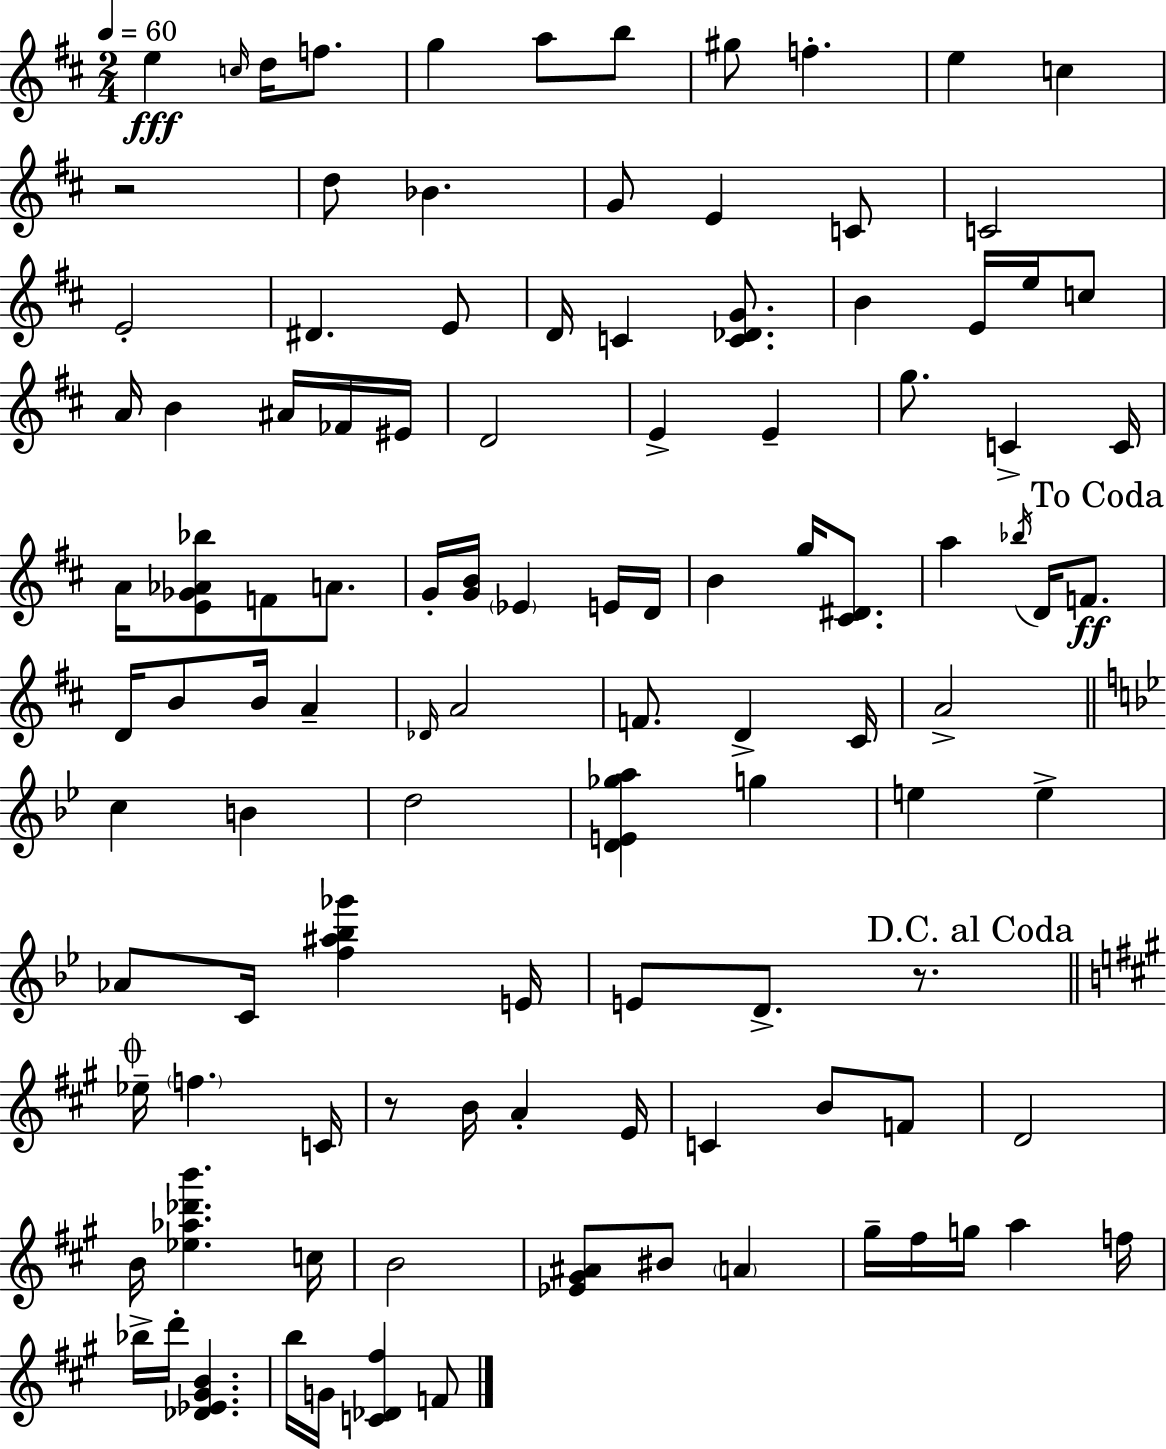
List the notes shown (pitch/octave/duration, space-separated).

E5/q {C5/s} D5/s F5/e. G5/q A5/e B5/e G#5/e F5/q. E5/q C5/q R/h D5/e Bb4/q. G4/e E4/q C4/e C4/h E4/h D#4/q. E4/e D4/s C4/q [C4,Db4,G4]/e. B4/q E4/s E5/s C5/e A4/s B4/q A#4/s Fb4/s E#4/s D4/h E4/q E4/q G5/e. C4/q C4/s A4/s [E4,Gb4,Ab4,Bb5]/e F4/e A4/e. G4/s [G4,B4]/s Eb4/q E4/s D4/s B4/q G5/s [C#4,D#4]/e. A5/q {Bb5/s} D4/s F4/e. D4/s B4/e B4/s A4/q {Db4/s} A4/h F4/e. D4/q C#4/s A4/h C5/q B4/q D5/h [D4,E4,Gb5,A5]/q G5/q E5/q E5/q Ab4/e C4/s [F5,A#5,Bb5,Gb6]/q E4/s E4/e D4/e. R/e. Eb5/s F5/q. C4/s R/e B4/s A4/q E4/s C4/q B4/e F4/e D4/h B4/s [Eb5,Ab5,Db6,B6]/q. C5/s B4/h [Eb4,G#4,A#4]/e B#4/e A4/q G#5/s F#5/s G5/s A5/q F5/s Bb5/s D6/s [Db4,Eb4,G#4,B4]/q. B5/s G4/s [C4,Db4,F#5]/q F4/e